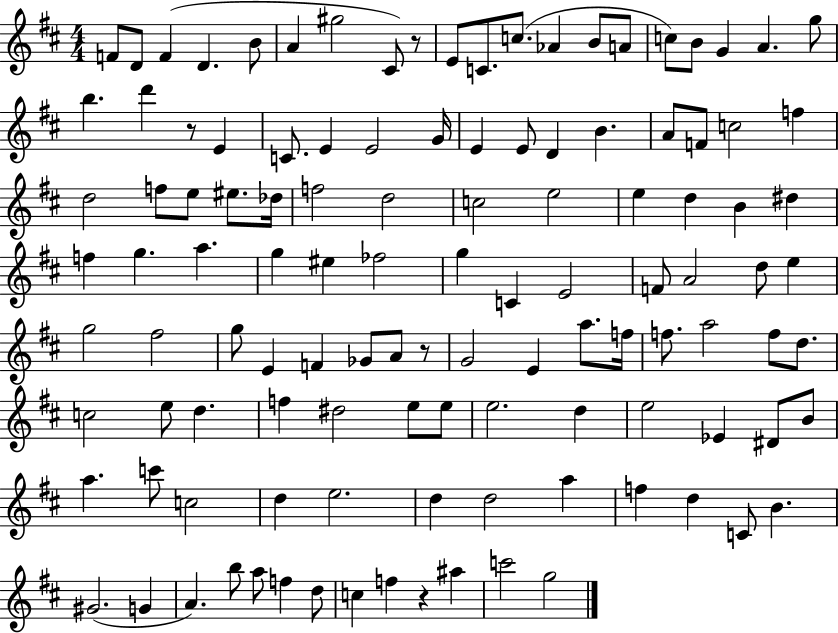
F4/e D4/e F4/q D4/q. B4/e A4/q G#5/h C#4/e R/e E4/e C4/e. C5/e. Ab4/q B4/e A4/e C5/e B4/e G4/q A4/q. G5/e B5/q. D6/q R/e E4/q C4/e. E4/q E4/h G4/s E4/q E4/e D4/q B4/q. A4/e F4/e C5/h F5/q D5/h F5/e E5/e E#5/e. Db5/s F5/h D5/h C5/h E5/h E5/q D5/q B4/q D#5/q F5/q G5/q. A5/q. G5/q E#5/q Fb5/h G5/q C4/q E4/h F4/e A4/h D5/e E5/q G5/h F#5/h G5/e E4/q F4/q Gb4/e A4/e R/e G4/h E4/q A5/e. F5/s F5/e. A5/h F5/e D5/e. C5/h E5/e D5/q. F5/q D#5/h E5/e E5/e E5/h. D5/q E5/h Eb4/q D#4/e B4/e A5/q. C6/e C5/h D5/q E5/h. D5/q D5/h A5/q F5/q D5/q C4/e B4/q. G#4/h. G4/q A4/q. B5/e A5/e F5/q D5/e C5/q F5/q R/q A#5/q C6/h G5/h